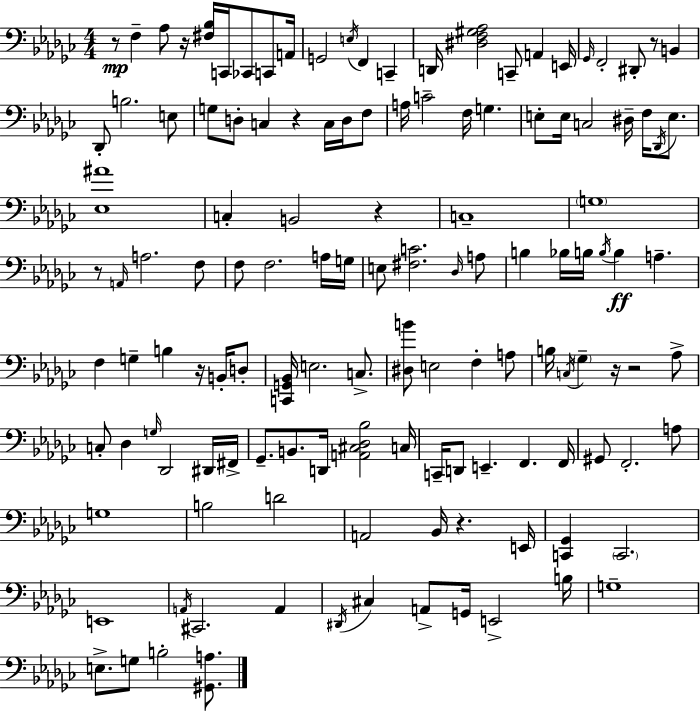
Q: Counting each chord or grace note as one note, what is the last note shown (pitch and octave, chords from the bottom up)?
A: [G#2,A3]